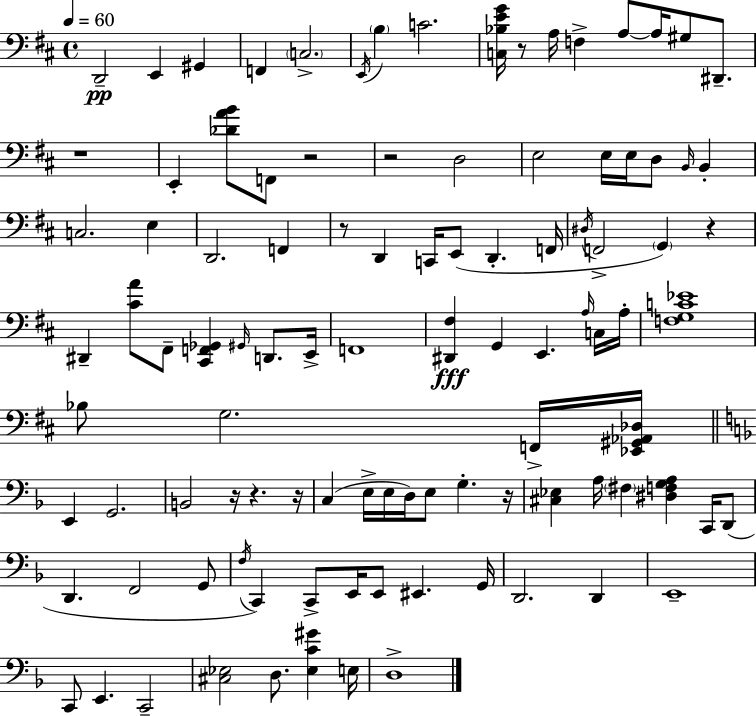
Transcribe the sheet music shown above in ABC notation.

X:1
T:
M:C
L:1/8
Q:1/4=60
K:D clef=bass
!pp!!tenuto!D,,4 E,,2 ^G,,2 | =F,,2 !accent!=C,6 | {/E,,/2} B,2 =C6 | [=C,_B,EG]/2 z A,/2 !accent!=F,2 A,- A,/2 ^G, !tenuto!^D,,3/2 |
z8 | .E,,2 [_DAB] =F,, z4 | z4 D,4 | E,4 E,/2 E,/2 D, {B,,/2} .B,,2 |
=C,6 E,2 | D,,6 =F,,2 | z D,,2 =C,,/2 (E,, .D,,3 =F,,/2 | {/^D,/2} !accent!=F,,4 G,,2) z2 |
!tenuto!^D,,2 [CA] !tenuto!F,, [C,,=F,,_G,,]2 {^G,,/2} =D,,3/2 !accent!E,,/2 | =F,,8 | !fff![^D,,F,]2 G,,2 E,,3 {A,/2} =C,/2 .A,/2 | [=F,G,=C_E]8 |
_B, G,6 !accent!=F,,/2 [_E,,^G,,_A,,_D,]/2 ||
K:F clef=bass
E,,2 G,,6 | =B,,4 z/2 z3 z/2 | (C,2 !accent!E,/2 E,/2 D,/2) E, .G,3 z/2 | [^C,_E,]2 A,/2 ^F,2 [^D,=F,G,A,]2 =C,,/2 (=D,, |
D,,3 F,,4 G,, | {/F,/2} C,,2) !accent!C,, E,,/2 E,, ^E,,3 G,,/2 | D,,6 D,,2 | !tenuto!E,,8 |
C,, E,,3 !tenuto!C,,4 | [^C,_E,]4 D,3/2 [_E,=C^G]2 =E,/2 | !accent!D,8 |]